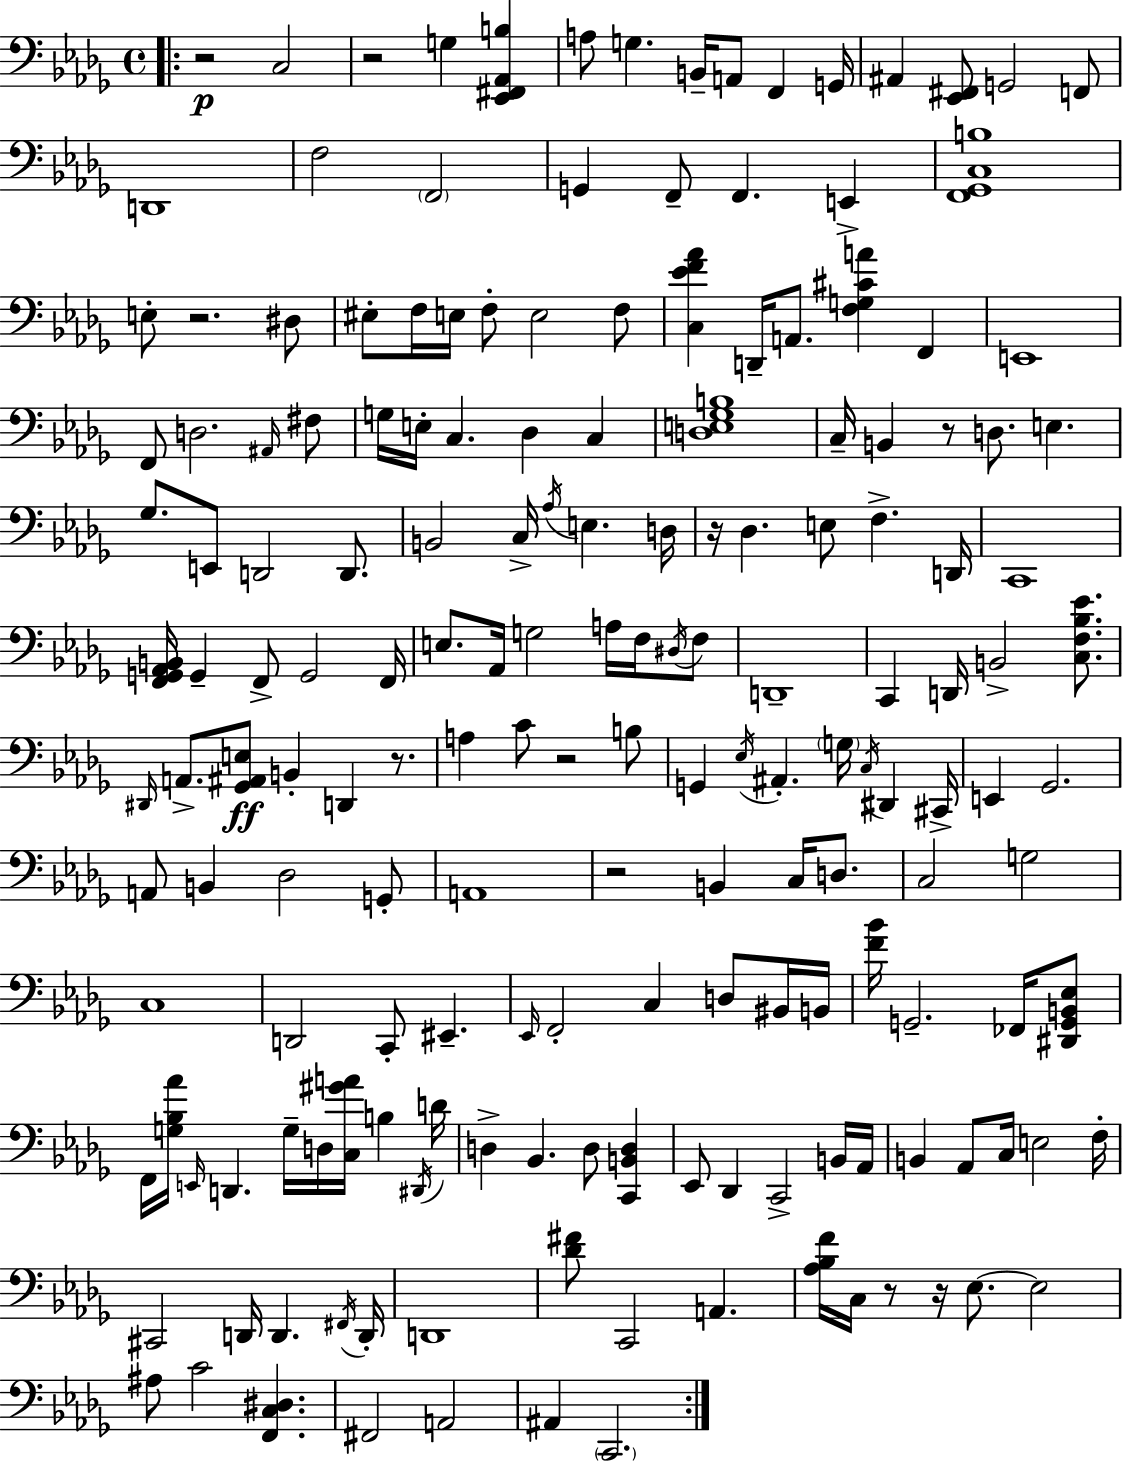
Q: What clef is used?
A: bass